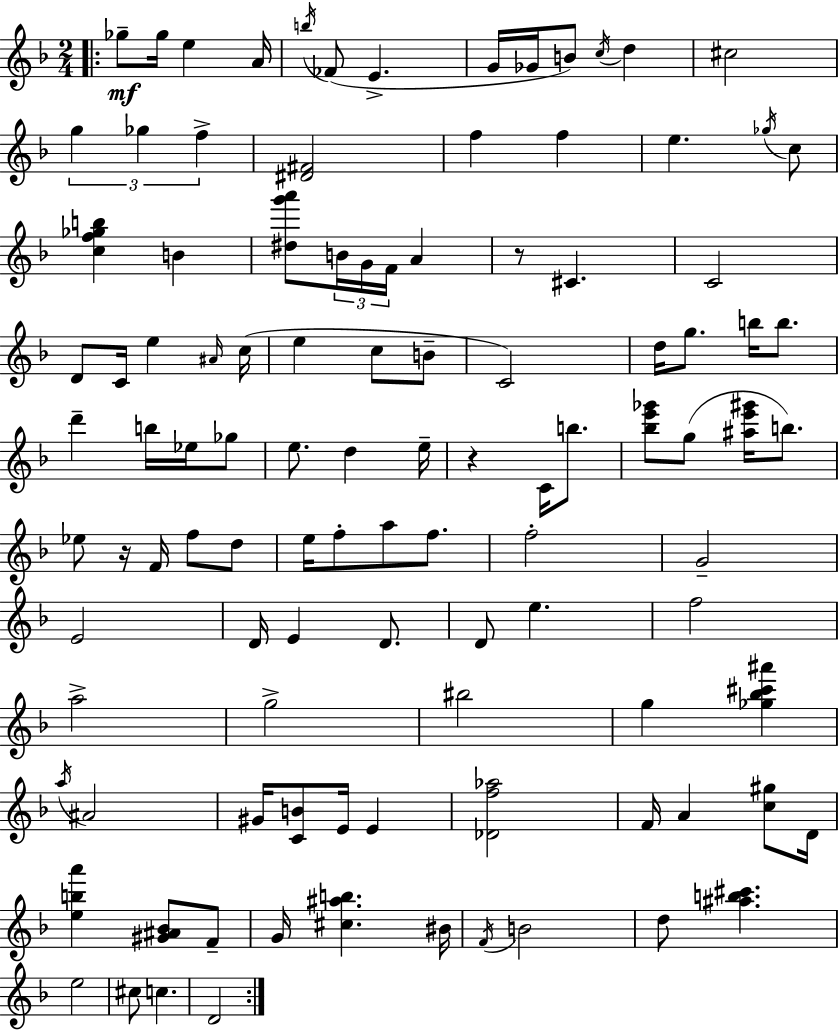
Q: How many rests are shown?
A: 3